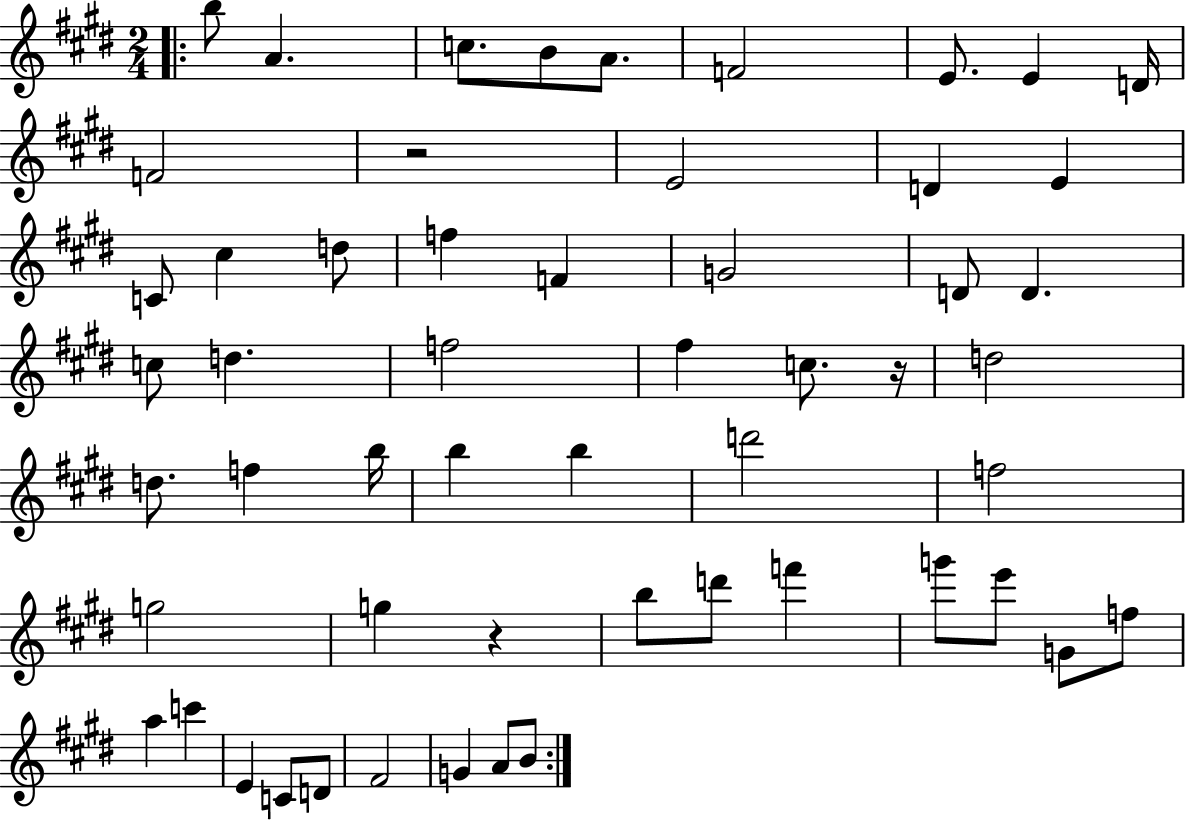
X:1
T:
M:2/4
L:1/8
K:E
|: b A3 | =c3/2 B A3/2 | =F4 | E3/2 E2 =D/2 |
=F4 | z4 | E4 | =D2 E2 |
=C ^c2 =d | =f2 =F2 | =G4 | =D =D3 |
=c =d3 | =f4 | f2 =c3/2 z/2 | =d4 |
=d3/2 =f2 b/2 | b2 b2 | =d'4 | =f4 |
=g4 | =g2 z2 | b =d' =f'2 | =g' e' =G =f |
a2 =c'2 | E2 =C =D | F4 | =G2 A B :|